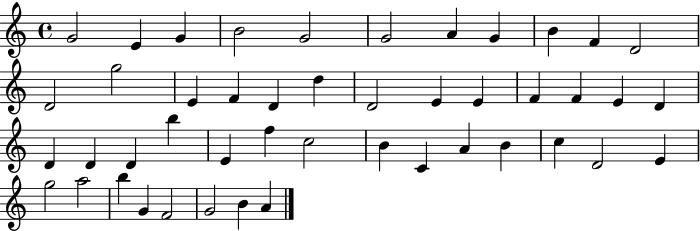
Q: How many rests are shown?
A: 0